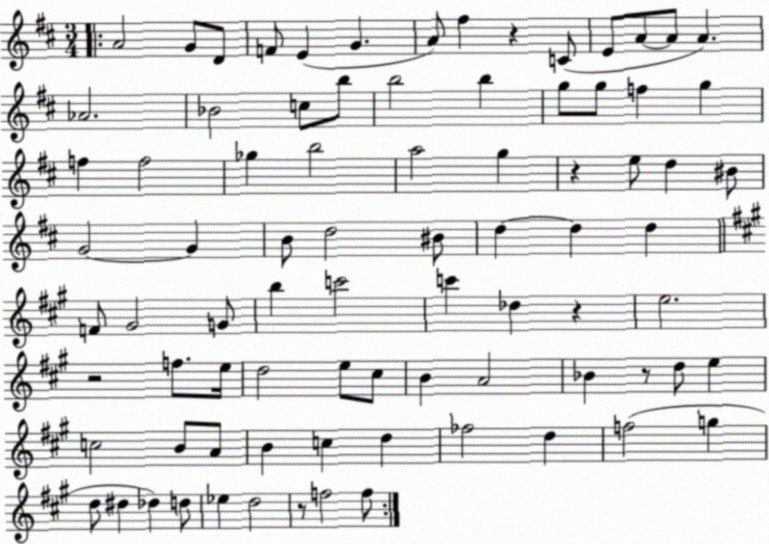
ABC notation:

X:1
T:
M:3/4
L:1/8
K:D
|: A4 G D | =F (E2 G3 | A) f2 z2 (=C | E A- A A3) |
_A6 | _B4 =c =b | b4 b2 | g g =f2 g2 |
=f2 =f4 | _g2 b4 | a4 g2 | z2 e d2 ^B |
G4- G2 | B d4 ^B | d2- d2 d2 ||
K:A
=F G4 =G | b2 =c'4 | =c'2 _d2 z2 | e6 |
z4 =f3/2 e/2 | d4 e c | B2 A4 | _B2 z d e2 |
=c4 B A | B2 =c2 d2 | _f4 d2 | (=f4 =g2 |
d ^d2 _d2) =d | _e2 d4 | z =f4 =f :|